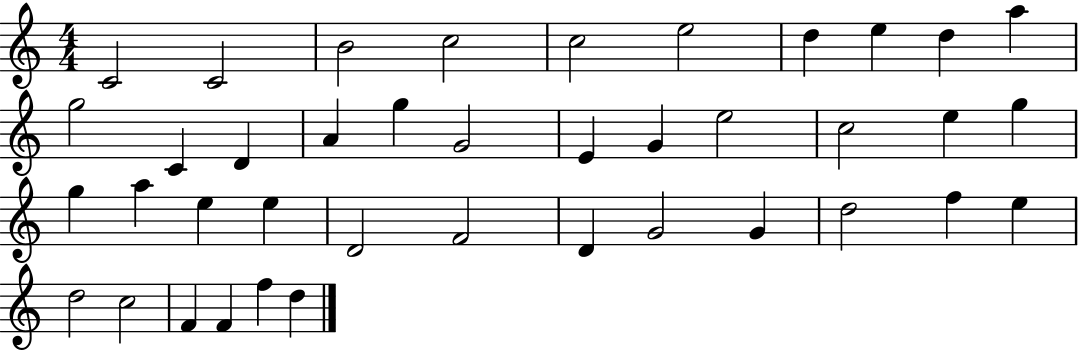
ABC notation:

X:1
T:
M:4/4
L:1/8
K:C
C4 C4 | B4 c4 | c4 e4 | d2 e2 d2 a2 |
g4 C2 D2 | A2 g2 G4 | E2 G2 e4 | c4 e2 g2 |
g2 a2 e2 e2 | D4 F4 | D2 G4 G2 | d4 f2 e2 |
d4 c4 | F2 F2 f2 d2 |]